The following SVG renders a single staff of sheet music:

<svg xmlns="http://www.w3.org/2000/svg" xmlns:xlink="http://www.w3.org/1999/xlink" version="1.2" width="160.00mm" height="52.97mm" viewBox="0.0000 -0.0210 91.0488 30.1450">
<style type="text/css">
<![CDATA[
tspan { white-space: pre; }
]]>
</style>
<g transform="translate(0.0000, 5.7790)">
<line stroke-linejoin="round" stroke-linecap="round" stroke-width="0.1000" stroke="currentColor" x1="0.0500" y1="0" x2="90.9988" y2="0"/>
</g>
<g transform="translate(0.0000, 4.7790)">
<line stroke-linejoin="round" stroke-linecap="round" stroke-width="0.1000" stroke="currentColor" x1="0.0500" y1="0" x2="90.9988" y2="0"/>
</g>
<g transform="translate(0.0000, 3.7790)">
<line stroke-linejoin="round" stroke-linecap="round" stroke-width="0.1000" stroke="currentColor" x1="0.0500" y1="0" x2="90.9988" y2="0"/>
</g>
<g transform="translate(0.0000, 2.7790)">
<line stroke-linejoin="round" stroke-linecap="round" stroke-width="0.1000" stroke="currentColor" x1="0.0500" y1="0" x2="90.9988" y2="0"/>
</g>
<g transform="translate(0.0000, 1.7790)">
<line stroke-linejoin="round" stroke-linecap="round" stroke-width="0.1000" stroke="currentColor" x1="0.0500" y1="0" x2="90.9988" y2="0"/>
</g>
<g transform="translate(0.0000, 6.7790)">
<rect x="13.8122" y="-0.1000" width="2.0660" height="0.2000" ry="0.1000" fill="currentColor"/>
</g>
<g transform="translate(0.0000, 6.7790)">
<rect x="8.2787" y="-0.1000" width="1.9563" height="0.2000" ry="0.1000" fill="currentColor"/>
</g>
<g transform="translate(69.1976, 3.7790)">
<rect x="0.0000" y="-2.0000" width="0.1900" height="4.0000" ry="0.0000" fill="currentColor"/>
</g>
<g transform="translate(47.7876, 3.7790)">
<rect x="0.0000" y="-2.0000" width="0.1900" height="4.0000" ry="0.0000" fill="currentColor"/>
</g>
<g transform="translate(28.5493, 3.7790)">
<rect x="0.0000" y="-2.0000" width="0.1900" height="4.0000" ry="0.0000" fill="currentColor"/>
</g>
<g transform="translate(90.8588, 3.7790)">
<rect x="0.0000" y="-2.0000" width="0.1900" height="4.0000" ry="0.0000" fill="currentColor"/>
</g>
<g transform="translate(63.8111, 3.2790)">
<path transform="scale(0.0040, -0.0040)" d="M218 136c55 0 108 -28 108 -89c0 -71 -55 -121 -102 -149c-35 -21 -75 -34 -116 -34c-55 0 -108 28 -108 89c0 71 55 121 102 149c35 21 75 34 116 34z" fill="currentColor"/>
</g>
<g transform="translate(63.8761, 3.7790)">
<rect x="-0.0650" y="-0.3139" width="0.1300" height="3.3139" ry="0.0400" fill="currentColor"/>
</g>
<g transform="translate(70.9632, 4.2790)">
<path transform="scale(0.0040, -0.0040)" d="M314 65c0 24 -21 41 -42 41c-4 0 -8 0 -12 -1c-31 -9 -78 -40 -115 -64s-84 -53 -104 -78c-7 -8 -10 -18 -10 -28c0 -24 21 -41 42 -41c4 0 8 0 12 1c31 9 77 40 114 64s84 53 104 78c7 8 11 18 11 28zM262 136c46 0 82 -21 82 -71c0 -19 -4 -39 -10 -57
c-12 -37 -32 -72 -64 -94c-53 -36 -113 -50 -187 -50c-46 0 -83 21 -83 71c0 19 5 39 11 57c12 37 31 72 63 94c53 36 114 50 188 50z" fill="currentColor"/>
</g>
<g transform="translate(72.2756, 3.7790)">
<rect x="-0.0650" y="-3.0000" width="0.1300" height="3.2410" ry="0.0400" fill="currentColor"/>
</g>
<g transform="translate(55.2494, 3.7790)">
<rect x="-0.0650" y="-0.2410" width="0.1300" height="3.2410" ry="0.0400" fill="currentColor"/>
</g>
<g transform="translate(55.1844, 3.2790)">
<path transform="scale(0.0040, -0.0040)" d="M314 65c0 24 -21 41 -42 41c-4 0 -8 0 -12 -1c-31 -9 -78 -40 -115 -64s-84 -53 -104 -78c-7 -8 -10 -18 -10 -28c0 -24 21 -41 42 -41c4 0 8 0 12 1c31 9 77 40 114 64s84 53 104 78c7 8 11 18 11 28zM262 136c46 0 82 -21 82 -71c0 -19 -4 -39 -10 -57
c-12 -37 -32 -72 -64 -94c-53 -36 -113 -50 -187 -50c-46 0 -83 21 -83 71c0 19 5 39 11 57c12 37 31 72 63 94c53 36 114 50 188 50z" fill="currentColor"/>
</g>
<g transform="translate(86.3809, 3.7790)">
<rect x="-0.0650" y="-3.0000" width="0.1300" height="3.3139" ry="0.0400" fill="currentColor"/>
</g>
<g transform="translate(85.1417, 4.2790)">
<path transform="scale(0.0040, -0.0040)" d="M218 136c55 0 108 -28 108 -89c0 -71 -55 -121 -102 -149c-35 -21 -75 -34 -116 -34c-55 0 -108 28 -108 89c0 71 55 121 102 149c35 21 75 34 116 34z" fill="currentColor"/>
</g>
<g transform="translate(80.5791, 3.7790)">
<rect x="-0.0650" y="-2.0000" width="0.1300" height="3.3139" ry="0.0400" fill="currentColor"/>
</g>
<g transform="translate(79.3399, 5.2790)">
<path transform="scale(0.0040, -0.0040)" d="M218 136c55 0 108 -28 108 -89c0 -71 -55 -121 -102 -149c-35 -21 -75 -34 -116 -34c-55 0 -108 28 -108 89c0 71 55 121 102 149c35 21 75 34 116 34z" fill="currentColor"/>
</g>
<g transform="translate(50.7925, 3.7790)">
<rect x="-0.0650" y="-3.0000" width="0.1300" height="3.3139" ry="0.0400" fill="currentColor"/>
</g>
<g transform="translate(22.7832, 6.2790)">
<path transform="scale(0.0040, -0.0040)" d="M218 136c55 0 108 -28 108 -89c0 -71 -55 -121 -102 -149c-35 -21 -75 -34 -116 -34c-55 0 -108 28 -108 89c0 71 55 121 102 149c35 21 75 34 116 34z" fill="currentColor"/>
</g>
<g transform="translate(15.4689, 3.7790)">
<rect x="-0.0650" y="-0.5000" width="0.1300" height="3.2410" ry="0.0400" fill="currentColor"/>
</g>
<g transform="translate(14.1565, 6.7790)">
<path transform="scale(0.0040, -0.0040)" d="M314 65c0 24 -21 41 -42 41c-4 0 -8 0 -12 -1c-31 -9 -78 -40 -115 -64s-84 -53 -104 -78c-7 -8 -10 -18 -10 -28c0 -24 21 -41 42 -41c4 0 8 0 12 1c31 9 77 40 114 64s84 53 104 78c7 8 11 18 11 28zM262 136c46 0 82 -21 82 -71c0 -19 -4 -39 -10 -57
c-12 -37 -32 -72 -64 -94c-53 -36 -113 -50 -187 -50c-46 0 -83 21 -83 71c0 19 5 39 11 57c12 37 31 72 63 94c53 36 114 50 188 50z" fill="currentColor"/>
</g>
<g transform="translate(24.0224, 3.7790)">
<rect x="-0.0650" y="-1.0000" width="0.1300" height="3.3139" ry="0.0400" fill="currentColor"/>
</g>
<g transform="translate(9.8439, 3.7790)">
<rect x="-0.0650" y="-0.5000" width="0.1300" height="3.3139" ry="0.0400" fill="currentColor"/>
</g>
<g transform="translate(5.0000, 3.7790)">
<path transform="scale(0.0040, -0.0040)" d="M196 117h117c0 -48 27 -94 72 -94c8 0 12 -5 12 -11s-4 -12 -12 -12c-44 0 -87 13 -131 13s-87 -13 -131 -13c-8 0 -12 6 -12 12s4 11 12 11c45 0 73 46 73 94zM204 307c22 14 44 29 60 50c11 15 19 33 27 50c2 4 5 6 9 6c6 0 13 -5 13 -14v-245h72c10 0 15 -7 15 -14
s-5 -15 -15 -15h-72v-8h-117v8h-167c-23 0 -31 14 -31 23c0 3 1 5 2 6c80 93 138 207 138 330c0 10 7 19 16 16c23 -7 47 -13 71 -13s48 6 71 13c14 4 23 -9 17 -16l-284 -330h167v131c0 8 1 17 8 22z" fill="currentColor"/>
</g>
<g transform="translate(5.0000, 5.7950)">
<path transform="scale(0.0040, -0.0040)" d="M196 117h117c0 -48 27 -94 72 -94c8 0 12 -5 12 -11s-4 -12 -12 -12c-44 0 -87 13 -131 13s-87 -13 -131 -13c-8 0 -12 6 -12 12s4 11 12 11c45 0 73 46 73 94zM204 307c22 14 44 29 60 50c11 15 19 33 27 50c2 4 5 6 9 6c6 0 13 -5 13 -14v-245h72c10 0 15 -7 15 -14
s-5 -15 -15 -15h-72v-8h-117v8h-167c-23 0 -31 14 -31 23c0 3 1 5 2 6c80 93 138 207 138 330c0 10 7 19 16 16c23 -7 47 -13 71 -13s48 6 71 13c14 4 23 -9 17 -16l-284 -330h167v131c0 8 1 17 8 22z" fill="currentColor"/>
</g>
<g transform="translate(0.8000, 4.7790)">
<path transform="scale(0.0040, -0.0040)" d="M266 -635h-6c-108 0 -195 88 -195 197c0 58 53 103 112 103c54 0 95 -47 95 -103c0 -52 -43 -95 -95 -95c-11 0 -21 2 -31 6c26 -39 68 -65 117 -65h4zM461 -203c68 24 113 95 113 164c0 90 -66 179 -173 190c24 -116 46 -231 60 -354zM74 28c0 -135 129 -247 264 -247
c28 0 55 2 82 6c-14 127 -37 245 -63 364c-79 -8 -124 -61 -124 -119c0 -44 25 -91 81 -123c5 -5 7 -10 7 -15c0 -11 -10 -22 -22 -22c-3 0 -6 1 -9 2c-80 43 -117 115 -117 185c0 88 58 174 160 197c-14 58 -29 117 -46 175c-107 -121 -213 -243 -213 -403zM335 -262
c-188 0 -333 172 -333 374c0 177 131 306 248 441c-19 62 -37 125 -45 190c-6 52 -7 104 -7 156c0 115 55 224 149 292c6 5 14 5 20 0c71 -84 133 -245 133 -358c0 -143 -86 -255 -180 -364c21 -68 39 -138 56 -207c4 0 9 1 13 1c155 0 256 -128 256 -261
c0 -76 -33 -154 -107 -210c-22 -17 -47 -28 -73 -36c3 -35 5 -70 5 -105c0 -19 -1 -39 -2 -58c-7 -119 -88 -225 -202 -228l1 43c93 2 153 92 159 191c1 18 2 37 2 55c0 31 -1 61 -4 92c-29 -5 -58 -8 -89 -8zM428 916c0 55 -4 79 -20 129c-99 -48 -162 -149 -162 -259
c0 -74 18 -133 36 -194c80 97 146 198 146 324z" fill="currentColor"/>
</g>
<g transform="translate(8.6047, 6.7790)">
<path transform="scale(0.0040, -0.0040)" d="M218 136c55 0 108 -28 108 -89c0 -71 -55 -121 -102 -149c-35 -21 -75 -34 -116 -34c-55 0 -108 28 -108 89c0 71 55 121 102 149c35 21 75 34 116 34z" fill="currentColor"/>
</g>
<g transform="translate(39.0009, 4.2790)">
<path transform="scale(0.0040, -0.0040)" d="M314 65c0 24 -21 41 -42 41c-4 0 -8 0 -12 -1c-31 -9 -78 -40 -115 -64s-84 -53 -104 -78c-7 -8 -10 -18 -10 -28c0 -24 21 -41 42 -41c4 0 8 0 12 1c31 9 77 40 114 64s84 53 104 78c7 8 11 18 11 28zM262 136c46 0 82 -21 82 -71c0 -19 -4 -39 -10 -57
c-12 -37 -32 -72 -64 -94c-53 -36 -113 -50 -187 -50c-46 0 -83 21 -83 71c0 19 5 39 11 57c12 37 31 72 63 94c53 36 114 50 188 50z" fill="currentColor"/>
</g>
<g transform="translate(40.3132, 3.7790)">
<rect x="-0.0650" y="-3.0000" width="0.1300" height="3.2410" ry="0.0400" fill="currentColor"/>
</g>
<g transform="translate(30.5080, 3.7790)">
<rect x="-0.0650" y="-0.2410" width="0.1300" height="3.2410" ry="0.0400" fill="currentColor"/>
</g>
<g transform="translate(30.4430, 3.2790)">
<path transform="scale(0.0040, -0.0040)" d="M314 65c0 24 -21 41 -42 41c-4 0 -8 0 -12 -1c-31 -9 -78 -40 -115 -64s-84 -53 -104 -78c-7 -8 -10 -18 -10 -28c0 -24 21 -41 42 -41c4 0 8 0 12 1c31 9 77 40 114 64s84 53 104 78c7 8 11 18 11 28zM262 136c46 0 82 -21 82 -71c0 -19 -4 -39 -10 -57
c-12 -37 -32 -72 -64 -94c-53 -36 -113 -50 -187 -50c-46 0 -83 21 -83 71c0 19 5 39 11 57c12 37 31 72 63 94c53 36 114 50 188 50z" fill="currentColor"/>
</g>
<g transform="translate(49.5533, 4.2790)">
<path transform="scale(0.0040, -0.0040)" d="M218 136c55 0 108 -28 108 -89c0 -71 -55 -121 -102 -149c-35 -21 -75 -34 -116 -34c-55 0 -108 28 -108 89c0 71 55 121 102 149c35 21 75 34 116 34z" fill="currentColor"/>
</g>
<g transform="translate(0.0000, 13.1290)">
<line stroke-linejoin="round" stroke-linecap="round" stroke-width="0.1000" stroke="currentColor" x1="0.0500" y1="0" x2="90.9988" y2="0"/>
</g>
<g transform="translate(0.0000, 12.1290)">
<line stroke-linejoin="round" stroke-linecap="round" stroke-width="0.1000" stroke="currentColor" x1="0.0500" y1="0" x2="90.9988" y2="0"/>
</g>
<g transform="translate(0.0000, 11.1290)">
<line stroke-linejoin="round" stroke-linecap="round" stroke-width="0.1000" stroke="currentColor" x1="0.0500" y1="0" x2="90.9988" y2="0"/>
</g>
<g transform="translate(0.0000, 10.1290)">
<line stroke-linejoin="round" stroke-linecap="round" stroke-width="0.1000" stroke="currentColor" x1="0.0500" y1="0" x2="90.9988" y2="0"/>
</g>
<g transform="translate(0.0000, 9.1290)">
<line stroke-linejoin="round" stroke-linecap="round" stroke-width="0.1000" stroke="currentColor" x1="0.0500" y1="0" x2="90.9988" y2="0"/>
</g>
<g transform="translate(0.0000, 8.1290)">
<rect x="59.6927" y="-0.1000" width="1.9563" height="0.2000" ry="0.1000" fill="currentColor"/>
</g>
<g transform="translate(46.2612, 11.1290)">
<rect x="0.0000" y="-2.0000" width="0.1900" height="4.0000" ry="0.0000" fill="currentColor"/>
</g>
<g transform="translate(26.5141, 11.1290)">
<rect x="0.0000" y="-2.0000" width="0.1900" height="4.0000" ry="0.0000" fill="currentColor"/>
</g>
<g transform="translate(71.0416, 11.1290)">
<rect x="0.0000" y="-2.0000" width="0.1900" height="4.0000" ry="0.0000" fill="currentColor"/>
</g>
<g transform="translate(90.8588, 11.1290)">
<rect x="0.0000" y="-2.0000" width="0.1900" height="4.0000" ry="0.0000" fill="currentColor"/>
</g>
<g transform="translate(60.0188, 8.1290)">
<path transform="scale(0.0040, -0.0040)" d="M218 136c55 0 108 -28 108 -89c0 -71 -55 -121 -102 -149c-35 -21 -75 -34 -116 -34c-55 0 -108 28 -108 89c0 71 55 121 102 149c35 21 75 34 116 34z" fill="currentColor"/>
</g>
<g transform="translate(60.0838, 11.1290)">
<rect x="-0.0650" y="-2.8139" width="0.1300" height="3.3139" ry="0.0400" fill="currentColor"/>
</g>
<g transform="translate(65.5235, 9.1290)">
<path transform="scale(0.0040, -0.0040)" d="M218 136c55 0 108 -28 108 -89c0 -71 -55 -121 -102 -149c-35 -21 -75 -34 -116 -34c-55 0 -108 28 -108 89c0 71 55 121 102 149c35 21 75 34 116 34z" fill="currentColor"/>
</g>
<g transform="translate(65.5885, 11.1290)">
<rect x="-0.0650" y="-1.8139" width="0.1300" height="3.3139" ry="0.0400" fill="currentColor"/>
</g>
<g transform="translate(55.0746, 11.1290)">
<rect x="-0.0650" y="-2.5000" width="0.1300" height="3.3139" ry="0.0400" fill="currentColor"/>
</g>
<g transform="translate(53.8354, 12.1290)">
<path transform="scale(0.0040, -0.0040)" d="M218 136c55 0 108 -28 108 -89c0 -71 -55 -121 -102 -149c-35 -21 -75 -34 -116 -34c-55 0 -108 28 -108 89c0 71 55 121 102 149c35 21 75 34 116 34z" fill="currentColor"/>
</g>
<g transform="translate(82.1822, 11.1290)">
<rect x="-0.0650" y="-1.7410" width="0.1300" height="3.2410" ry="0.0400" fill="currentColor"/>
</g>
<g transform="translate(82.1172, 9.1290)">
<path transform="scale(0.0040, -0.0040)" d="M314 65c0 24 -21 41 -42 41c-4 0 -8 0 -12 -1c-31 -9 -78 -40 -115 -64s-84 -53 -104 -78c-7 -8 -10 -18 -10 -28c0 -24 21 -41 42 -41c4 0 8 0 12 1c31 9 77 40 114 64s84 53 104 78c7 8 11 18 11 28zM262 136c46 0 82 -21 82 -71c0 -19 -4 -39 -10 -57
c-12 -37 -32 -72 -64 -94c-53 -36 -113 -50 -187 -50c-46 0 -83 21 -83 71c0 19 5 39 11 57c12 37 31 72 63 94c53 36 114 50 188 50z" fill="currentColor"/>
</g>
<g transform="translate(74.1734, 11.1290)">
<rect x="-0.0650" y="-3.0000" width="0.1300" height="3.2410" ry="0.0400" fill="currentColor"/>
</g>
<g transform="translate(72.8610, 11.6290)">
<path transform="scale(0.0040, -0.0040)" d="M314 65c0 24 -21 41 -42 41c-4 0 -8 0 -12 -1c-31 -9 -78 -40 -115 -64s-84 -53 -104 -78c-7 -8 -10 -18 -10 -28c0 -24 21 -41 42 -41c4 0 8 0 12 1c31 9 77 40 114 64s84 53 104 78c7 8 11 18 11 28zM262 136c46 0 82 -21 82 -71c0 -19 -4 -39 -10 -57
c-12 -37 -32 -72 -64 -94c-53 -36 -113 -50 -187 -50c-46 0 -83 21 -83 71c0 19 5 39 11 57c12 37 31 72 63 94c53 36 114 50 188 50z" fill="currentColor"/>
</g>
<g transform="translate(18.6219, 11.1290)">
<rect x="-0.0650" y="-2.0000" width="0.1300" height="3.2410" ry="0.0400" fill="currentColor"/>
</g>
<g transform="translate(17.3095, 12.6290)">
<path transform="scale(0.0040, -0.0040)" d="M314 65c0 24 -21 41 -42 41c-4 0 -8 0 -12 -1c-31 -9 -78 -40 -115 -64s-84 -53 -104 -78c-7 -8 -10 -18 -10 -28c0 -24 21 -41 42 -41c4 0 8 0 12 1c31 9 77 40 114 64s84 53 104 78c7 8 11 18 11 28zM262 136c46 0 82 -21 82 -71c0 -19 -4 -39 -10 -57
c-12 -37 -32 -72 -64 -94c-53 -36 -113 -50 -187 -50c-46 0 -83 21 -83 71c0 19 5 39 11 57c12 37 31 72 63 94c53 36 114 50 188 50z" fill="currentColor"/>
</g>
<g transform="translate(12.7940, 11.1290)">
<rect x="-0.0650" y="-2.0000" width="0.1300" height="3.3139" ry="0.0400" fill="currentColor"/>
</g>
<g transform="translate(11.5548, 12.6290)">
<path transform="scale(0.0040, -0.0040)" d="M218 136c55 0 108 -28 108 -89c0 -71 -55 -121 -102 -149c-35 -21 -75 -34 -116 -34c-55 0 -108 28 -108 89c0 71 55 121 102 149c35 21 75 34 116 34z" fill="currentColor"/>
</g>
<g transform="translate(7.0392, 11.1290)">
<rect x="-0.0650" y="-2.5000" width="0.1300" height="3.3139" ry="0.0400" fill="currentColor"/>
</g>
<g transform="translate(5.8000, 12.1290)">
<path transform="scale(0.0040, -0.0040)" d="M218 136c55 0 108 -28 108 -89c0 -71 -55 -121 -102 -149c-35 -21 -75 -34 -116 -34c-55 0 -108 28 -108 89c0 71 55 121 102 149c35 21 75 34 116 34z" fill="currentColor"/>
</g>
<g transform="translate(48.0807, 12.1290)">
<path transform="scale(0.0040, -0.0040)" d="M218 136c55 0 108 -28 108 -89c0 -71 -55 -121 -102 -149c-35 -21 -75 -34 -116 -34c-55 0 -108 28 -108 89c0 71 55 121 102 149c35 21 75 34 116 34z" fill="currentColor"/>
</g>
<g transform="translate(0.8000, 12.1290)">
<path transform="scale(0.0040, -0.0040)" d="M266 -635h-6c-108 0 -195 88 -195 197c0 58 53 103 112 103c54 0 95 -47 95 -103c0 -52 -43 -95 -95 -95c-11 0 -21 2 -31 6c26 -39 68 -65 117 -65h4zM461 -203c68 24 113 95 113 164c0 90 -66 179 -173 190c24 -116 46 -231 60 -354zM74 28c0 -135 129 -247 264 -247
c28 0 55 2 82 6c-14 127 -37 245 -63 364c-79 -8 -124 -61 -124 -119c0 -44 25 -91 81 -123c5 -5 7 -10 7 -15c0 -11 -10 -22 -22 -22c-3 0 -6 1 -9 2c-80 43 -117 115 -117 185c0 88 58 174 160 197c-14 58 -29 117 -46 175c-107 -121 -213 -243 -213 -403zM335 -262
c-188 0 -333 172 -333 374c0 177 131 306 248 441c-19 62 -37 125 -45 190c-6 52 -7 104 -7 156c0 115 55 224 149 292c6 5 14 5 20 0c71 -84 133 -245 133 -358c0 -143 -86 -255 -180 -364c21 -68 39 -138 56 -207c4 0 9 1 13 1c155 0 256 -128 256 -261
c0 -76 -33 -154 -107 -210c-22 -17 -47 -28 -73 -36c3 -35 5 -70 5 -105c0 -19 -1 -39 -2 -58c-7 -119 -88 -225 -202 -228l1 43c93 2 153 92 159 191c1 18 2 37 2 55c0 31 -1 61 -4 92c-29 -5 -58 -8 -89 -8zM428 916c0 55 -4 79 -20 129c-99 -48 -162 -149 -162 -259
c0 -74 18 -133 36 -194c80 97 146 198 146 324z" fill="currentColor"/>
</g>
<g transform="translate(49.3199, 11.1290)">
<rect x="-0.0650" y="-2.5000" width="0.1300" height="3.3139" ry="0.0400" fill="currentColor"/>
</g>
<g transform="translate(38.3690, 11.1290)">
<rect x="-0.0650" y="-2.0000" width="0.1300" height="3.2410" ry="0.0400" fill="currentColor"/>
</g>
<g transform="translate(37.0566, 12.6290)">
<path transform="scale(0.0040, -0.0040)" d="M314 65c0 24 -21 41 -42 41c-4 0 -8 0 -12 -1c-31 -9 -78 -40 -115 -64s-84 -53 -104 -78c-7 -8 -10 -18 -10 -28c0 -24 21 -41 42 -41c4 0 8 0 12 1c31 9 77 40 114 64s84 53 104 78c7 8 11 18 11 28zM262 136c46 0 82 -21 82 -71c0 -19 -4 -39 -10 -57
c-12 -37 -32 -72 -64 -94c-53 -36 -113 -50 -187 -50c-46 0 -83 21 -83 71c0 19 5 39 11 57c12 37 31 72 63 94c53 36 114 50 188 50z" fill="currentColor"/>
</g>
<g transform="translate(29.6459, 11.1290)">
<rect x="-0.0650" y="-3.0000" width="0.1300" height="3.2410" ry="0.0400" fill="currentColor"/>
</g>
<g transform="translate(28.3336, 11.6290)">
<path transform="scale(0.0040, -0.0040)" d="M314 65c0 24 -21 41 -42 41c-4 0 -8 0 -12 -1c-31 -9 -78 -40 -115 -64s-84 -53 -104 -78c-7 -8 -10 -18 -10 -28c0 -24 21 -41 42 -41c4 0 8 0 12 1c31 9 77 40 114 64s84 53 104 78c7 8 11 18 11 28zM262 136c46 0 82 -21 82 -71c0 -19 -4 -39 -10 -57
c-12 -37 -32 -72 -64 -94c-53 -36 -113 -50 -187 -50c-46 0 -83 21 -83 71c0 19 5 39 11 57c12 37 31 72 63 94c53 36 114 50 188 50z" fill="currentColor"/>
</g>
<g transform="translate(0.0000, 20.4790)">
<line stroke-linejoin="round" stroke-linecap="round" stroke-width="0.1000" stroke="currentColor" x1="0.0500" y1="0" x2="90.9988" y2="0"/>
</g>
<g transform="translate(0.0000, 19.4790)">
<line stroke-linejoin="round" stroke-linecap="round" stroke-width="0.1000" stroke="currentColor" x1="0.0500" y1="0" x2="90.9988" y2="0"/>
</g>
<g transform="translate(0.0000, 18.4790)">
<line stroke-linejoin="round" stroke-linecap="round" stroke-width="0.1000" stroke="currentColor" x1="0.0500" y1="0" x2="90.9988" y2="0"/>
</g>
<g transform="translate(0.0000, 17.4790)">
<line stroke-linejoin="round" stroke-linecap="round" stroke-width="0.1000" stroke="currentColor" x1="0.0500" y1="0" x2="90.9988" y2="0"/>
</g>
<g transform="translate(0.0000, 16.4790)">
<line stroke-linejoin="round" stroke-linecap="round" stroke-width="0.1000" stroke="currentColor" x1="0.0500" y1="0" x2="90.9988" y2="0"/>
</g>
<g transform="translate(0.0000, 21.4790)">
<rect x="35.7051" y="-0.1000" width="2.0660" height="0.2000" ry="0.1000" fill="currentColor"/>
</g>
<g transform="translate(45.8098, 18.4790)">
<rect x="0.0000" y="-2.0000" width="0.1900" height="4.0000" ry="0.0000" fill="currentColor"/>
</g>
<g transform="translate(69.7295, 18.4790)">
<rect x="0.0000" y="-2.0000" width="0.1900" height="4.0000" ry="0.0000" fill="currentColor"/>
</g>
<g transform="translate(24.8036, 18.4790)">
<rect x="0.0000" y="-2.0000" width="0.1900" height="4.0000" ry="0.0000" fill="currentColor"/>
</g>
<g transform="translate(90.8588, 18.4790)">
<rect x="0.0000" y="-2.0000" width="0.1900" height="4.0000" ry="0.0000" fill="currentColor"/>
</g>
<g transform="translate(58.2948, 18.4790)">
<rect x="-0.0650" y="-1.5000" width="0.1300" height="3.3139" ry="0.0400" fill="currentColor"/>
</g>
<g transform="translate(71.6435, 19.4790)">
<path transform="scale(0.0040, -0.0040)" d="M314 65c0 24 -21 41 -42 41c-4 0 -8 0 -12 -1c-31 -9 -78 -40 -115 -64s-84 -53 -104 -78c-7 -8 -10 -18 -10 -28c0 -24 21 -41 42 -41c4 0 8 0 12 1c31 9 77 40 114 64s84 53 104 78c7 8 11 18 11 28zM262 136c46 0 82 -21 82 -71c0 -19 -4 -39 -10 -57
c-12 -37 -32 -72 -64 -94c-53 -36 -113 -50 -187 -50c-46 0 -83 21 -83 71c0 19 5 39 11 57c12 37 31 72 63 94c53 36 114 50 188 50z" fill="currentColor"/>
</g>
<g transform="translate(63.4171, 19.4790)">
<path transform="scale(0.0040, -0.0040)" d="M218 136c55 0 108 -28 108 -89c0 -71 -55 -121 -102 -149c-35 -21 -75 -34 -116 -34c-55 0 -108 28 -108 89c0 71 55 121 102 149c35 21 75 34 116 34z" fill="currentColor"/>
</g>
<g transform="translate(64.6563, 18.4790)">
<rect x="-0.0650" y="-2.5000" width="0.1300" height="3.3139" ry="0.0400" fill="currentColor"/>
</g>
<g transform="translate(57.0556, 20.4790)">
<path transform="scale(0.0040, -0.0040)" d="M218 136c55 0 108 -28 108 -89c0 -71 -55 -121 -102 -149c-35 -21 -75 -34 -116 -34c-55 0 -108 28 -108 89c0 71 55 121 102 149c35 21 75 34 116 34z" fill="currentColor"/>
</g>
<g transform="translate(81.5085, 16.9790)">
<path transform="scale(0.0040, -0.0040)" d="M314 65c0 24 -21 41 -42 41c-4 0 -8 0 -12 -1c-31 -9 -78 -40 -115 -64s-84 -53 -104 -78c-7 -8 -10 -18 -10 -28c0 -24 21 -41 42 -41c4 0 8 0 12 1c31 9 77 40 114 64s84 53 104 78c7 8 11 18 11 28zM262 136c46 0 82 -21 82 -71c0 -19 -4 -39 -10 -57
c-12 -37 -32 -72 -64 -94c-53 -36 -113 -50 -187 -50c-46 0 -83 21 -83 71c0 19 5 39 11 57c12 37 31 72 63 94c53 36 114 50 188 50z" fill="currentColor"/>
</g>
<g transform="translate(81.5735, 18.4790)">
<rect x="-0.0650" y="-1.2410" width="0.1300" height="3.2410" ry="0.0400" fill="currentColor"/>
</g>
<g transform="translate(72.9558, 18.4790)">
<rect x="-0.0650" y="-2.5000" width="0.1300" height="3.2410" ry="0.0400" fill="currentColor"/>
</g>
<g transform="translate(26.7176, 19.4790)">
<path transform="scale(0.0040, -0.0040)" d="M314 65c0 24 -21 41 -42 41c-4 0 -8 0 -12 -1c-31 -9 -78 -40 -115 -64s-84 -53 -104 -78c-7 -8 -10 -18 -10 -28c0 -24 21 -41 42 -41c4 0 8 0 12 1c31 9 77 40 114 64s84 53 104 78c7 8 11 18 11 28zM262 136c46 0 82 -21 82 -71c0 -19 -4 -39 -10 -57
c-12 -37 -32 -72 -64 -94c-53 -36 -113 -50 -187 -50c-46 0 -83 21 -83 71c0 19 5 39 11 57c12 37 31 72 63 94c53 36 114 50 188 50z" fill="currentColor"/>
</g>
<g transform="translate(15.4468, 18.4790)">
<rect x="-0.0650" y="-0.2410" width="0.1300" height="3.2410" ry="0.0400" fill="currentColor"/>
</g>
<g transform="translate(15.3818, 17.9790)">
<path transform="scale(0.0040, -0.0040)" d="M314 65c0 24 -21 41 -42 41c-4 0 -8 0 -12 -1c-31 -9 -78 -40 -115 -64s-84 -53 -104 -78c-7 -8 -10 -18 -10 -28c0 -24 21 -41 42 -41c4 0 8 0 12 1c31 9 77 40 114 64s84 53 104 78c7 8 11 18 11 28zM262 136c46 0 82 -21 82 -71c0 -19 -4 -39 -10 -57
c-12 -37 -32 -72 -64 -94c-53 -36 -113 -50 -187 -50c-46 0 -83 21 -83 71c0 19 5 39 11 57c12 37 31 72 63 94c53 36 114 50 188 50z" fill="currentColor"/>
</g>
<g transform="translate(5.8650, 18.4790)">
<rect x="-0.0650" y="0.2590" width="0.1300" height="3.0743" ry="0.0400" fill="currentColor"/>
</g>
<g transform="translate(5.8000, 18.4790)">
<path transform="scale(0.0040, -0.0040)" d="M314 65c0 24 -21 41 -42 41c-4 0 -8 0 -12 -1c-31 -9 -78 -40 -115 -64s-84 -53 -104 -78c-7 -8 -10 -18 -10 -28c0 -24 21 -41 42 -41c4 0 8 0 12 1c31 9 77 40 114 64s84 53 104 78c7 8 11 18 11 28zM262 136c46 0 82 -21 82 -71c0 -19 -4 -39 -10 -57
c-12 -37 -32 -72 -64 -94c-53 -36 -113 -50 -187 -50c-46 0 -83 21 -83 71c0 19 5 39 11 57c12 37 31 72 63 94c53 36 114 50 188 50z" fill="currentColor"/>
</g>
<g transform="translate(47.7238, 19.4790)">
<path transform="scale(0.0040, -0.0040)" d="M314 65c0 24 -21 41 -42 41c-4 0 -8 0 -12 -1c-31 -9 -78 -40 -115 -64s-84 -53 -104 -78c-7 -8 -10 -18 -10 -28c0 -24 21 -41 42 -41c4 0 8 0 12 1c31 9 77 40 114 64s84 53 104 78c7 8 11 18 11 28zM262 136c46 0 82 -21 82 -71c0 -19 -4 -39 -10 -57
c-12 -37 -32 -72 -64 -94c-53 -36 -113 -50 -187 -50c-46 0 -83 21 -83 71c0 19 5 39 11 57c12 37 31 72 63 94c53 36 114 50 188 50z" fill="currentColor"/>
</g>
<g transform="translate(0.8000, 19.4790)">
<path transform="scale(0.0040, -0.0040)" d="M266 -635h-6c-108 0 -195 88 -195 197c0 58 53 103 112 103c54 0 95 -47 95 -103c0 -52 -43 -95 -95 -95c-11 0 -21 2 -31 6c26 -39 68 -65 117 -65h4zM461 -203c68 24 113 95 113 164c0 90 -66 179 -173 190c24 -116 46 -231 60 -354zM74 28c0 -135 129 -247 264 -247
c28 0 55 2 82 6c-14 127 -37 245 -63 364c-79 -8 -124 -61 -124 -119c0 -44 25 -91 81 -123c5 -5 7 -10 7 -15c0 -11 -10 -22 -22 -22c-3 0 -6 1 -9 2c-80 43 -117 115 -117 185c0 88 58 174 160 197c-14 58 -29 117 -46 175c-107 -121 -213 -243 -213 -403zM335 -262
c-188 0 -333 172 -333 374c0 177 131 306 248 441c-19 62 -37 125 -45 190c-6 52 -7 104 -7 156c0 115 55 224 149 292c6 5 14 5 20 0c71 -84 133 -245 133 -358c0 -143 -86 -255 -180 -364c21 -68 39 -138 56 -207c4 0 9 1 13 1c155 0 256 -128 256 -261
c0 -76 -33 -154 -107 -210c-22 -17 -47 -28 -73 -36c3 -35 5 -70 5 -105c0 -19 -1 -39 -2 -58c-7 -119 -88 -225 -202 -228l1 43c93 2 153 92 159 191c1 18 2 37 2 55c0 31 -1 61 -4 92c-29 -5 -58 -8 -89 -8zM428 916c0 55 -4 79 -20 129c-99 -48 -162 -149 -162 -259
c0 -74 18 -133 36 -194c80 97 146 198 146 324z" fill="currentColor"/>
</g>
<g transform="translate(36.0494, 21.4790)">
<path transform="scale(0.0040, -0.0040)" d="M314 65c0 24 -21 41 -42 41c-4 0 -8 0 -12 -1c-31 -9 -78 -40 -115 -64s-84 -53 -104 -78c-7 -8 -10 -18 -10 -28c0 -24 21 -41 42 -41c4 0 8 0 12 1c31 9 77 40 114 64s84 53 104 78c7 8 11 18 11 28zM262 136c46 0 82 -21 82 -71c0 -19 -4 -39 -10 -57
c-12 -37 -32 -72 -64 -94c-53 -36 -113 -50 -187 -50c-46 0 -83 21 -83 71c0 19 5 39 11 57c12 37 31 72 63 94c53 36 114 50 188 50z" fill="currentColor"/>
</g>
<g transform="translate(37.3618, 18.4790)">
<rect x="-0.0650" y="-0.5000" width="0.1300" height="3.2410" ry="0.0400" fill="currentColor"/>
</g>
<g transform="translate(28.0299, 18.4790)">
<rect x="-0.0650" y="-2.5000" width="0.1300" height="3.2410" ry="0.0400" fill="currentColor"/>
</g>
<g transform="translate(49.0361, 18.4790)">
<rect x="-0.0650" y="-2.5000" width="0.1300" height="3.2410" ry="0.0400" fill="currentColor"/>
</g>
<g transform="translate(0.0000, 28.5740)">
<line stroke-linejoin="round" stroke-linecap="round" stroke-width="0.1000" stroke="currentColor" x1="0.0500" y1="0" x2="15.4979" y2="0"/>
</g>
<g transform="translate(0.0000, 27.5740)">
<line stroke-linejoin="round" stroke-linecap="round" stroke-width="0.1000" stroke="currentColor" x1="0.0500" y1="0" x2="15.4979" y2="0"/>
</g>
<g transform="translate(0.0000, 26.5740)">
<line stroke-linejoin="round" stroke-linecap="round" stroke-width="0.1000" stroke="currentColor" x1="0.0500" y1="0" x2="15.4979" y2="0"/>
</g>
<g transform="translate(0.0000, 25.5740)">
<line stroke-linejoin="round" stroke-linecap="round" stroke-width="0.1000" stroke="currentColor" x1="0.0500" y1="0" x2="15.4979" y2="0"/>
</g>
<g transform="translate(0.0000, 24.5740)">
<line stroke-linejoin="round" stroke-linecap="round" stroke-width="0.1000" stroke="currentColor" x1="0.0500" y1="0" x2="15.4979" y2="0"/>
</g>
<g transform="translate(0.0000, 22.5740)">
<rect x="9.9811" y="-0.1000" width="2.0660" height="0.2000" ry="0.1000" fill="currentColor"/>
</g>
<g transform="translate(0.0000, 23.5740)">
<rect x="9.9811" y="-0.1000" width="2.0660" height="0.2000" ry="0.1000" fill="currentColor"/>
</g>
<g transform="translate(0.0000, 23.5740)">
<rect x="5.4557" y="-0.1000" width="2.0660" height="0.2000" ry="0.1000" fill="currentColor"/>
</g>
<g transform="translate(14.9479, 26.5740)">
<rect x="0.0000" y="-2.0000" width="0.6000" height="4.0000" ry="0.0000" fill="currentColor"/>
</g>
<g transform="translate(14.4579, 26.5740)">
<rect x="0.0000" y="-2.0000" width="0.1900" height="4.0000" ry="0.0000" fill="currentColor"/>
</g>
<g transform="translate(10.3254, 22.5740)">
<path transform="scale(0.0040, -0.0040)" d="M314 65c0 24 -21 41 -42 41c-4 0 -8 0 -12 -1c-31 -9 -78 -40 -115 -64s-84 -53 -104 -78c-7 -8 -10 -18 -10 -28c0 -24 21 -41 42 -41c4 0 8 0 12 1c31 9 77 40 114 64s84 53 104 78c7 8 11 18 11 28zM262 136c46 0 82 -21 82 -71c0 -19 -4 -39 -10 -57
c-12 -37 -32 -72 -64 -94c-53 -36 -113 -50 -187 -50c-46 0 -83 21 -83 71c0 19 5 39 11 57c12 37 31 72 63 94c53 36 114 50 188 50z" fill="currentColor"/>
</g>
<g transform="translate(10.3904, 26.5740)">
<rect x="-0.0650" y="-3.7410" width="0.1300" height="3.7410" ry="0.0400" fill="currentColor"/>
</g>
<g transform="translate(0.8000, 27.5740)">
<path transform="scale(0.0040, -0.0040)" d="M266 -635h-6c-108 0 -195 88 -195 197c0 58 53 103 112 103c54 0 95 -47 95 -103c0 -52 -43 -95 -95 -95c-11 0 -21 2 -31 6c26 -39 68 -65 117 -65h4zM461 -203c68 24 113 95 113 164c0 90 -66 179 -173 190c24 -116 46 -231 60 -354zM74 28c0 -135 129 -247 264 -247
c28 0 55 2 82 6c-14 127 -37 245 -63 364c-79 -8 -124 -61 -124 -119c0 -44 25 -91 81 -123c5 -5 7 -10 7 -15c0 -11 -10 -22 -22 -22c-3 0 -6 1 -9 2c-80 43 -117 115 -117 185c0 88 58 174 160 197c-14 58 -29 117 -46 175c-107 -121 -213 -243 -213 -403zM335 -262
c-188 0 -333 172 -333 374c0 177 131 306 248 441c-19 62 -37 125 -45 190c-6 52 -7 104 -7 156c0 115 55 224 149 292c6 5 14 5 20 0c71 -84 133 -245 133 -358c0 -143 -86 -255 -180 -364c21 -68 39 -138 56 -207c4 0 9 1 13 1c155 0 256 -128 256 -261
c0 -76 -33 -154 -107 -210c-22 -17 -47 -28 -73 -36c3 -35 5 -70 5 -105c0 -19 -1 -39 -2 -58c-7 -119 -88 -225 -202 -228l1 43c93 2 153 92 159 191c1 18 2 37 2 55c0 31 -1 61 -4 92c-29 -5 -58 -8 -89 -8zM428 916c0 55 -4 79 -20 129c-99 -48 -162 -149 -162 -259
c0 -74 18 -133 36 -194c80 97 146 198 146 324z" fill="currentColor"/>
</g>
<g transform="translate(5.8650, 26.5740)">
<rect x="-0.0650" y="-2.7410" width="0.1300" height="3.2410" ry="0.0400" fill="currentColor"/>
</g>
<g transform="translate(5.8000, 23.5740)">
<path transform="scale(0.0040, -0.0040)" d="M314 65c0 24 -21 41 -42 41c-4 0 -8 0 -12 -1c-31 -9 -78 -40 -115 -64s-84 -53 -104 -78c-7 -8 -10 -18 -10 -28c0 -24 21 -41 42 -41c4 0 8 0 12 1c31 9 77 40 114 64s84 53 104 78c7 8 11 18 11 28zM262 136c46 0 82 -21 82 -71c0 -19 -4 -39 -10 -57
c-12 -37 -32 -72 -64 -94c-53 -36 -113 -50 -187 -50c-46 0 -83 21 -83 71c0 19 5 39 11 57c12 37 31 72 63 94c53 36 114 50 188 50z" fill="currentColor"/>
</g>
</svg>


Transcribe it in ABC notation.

X:1
T:
M:4/4
L:1/8
K:C
C2 C4 D2 | c4 A4 | A2 c4 c2 | A4 F2 A2 |
G2 F2 F4 | A4 F4 | G2 G2 a2 f2 | A4 f4 |
B4 c4 | G4 C4 | G4 E2 G2 | G4 e4 |
a4 c'4 |]